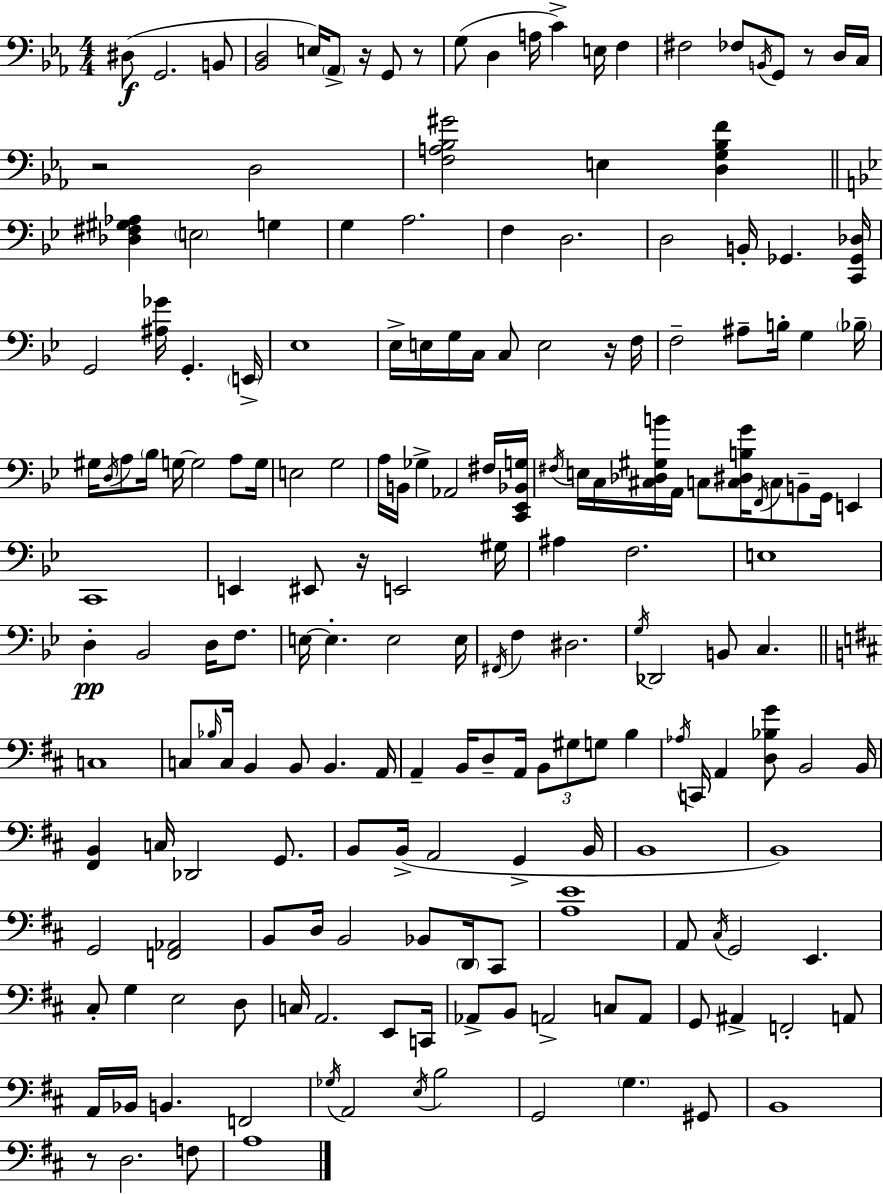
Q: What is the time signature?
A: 4/4